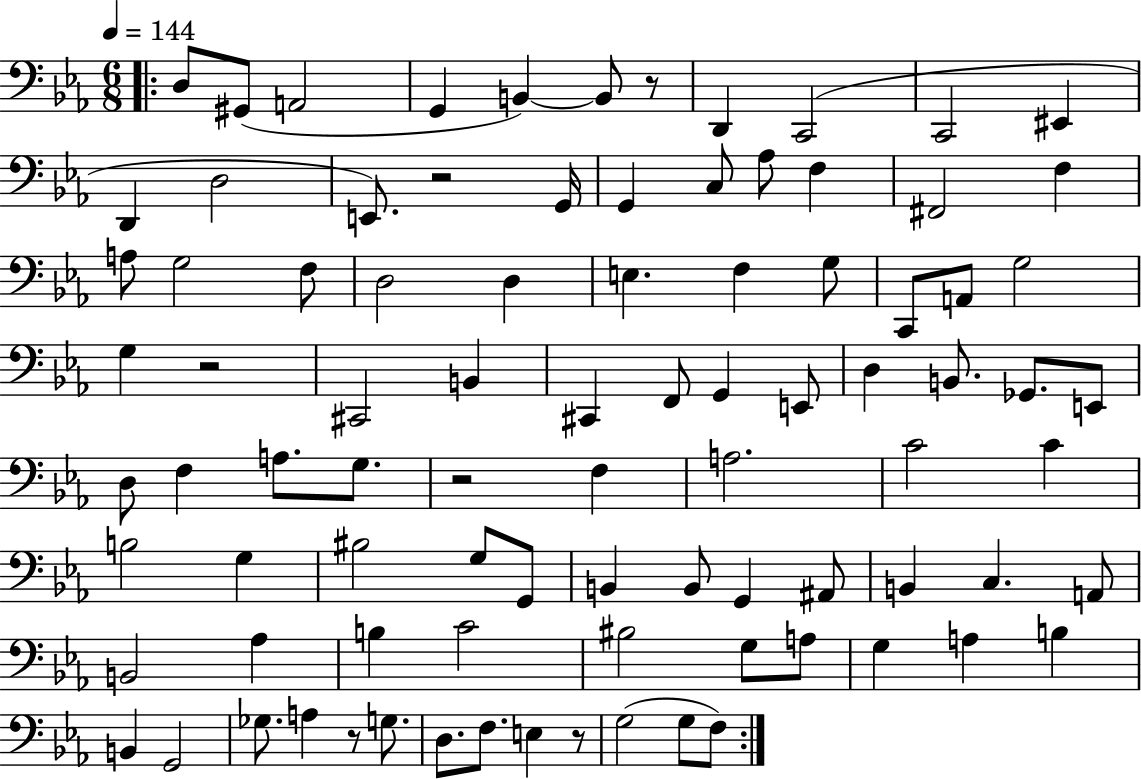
D3/e G#2/e A2/h G2/q B2/q B2/e R/e D2/q C2/h C2/h E#2/q D2/q D3/h E2/e. R/h G2/s G2/q C3/e Ab3/e F3/q F#2/h F3/q A3/e G3/h F3/e D3/h D3/q E3/q. F3/q G3/e C2/e A2/e G3/h G3/q R/h C#2/h B2/q C#2/q F2/e G2/q E2/e D3/q B2/e. Gb2/e. E2/e D3/e F3/q A3/e. G3/e. R/h F3/q A3/h. C4/h C4/q B3/h G3/q B#3/h G3/e G2/e B2/q B2/e G2/q A#2/e B2/q C3/q. A2/e B2/h Ab3/q B3/q C4/h B#3/h G3/e A3/e G3/q A3/q B3/q B2/q G2/h Gb3/e. A3/q R/e G3/e. D3/e. F3/e. E3/q R/e G3/h G3/e F3/e